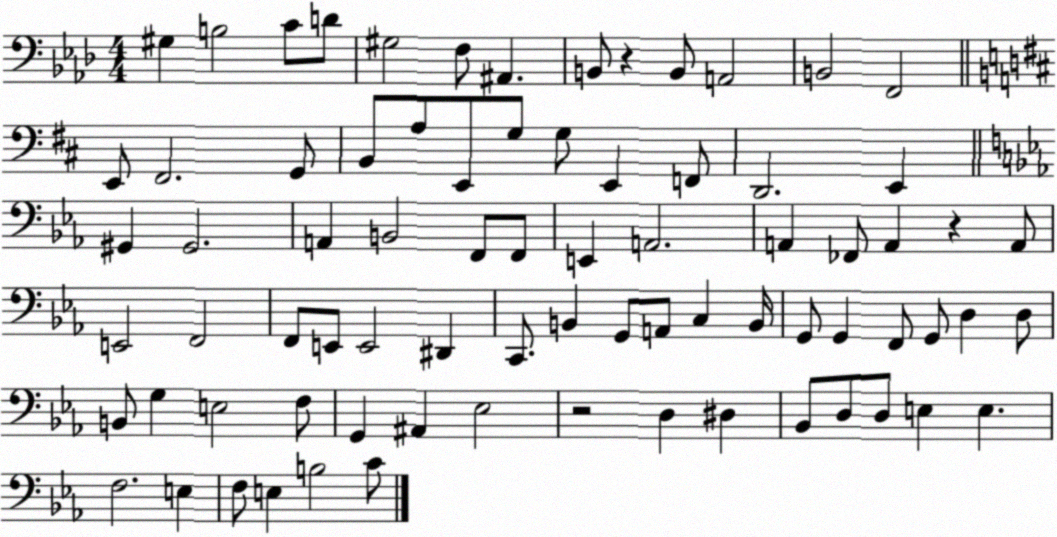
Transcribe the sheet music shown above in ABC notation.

X:1
T:
M:4/4
L:1/8
K:Ab clef=bass
^G,2 =B,4 C =D | ^G,4 F, ^A,,3 | =B,, z2 =B,, =A,,4 | =B,,4 F,,4 ||
K:D clef=bass
E,, F,,6 G,, | B,, A, E,, G, G, E,,2 =F,, | D,,6 E,,2 ||
K:Cm clef=bass
^G,,2 ^G,,6 | =A,,2 =B,,4 F,, F,, | =E,,2 =A,,6 | =A,,2 _F,, =A,,2 z2 =A,, |
=E,,4 F,,4 | F,, =E,, =E,,4 ^D,,2 | C,,3/2 =B,,2 G,, =A,, C,2 =B,,/2 | G,, G,,2 F,, G,, D,2 D, |
=B,, G,2 =E,4 F, | G,,2 ^A,,2 E,4 | z4 D,2 ^D,2 | B,, D, D, =E,2 =E,3 |
F,6 =E,2 | F, =E,2 =B,4 C |]